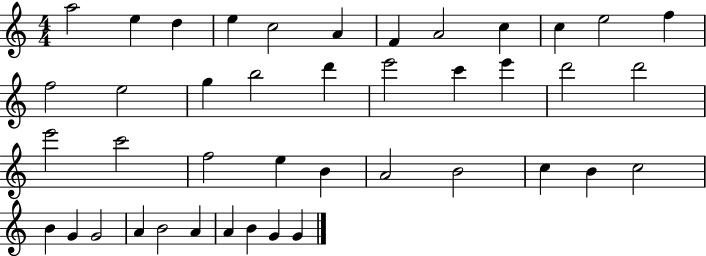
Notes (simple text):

A5/h E5/q D5/q E5/q C5/h A4/q F4/q A4/h C5/q C5/q E5/h F5/q F5/h E5/h G5/q B5/h D6/q E6/h C6/q E6/q D6/h D6/h E6/h C6/h F5/h E5/q B4/q A4/h B4/h C5/q B4/q C5/h B4/q G4/q G4/h A4/q B4/h A4/q A4/q B4/q G4/q G4/q